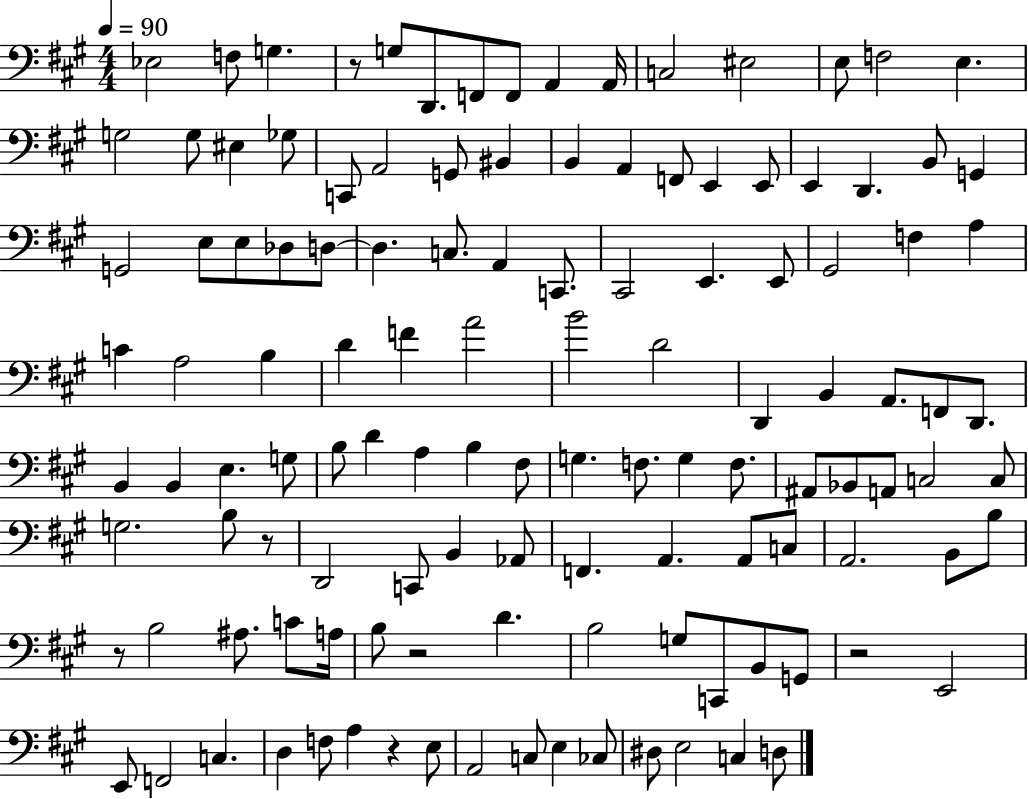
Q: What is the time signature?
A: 4/4